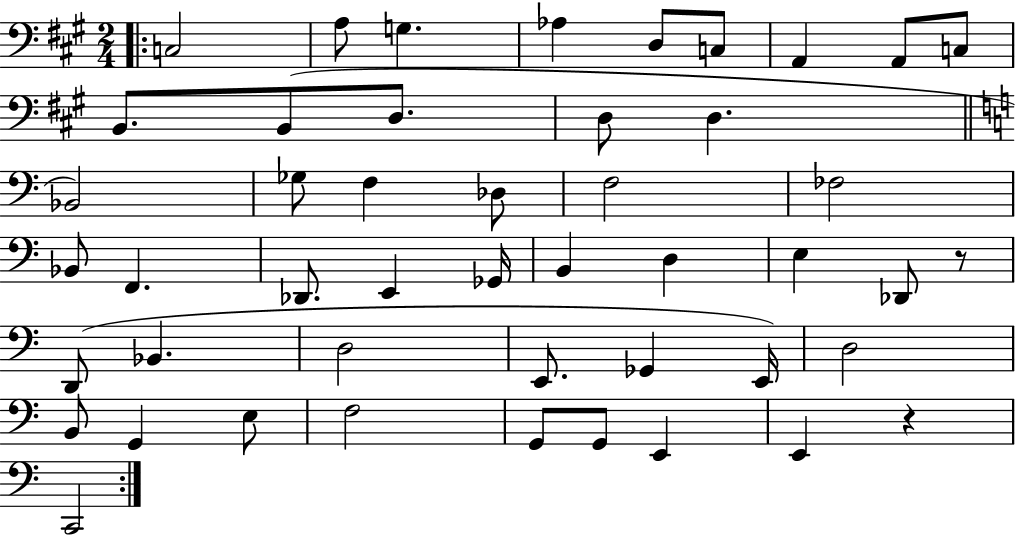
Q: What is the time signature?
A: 2/4